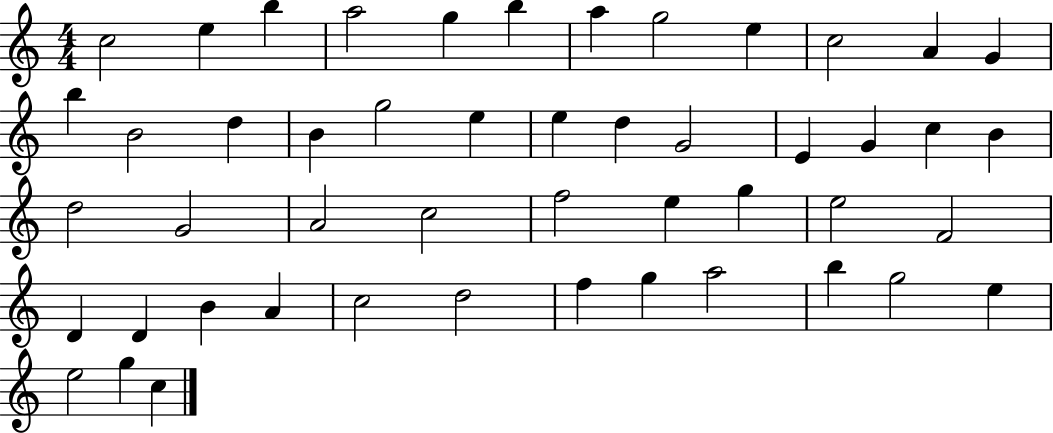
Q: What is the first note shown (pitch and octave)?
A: C5